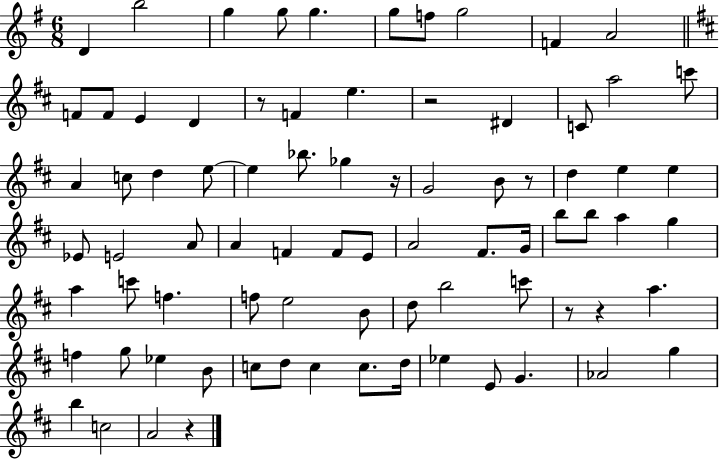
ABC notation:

X:1
T:
M:6/8
L:1/8
K:G
D2 b4 | g2 g g3 | g =f g4 | =F2 A4 ||
K:D
=F =F E2 D2 | z =F2 e3 | z4 ^D2 | =C a4 =c' |
A2 =c d2 e- | e2 _b3/2 _g2 z/2 | G4 B z | d2 e2 e2 |
_E =E4 A | A2 =F2 =F E | A4 F3/2 G/2 | b b a2 g2 |
a2 =c' =f3 | =f e4 B | d b4 =c' | z z2 a3 |
=f2 g _e2 B | =c d =c2 =c3/2 d/2 | _e2 =E G3 | _A4 g2 |
b2 =c4 | A4 z2 |]